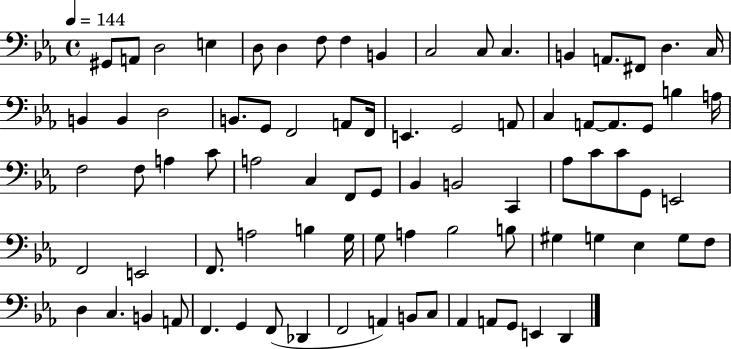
G#2/e A2/e D3/h E3/q D3/e D3/q F3/e F3/q B2/q C3/h C3/e C3/q. B2/q A2/e. F#2/e D3/q. C3/s B2/q B2/q D3/h B2/e. G2/e F2/h A2/e F2/s E2/q. G2/h A2/e C3/q A2/e A2/e. G2/e B3/q A3/s F3/h F3/e A3/q C4/e A3/h C3/q F2/e G2/e Bb2/q B2/h C2/q Ab3/e C4/e C4/e G2/e E2/h F2/h E2/h F2/e. A3/h B3/q G3/s G3/e A3/q Bb3/h B3/e G#3/q G3/q Eb3/q G3/e F3/e D3/q C3/q. B2/q A2/e F2/q. G2/q F2/e Db2/q F2/h A2/q B2/e C3/e Ab2/q A2/e G2/e E2/q D2/q